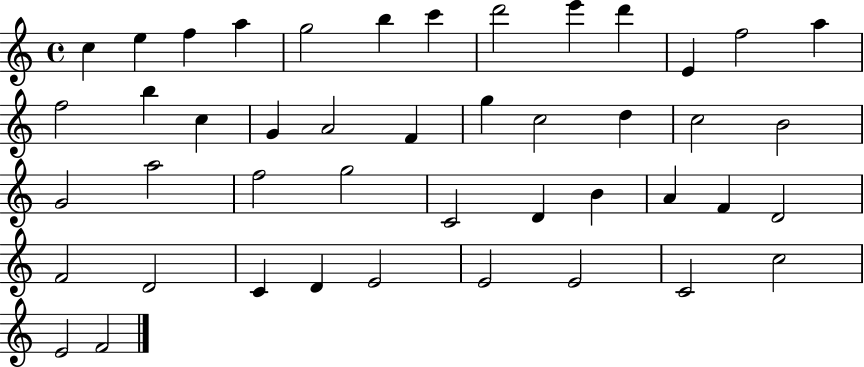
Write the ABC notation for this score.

X:1
T:
M:C
L:1/8
K:C
c2 e2 f2 a2 | g4 b2 c'2 | d'4 e'2 d'2 | E2 f4 a2 |
f4 b2 c2 | G2 A4 F2 | g2 c4 d2 | c4 B4 |
G4 a4 | f4 g4 | C4 D2 B2 | A2 F2 D4 |
F4 D4 | C2 D2 E4 | E4 E4 | C4 c4 |
E4 F4 |]